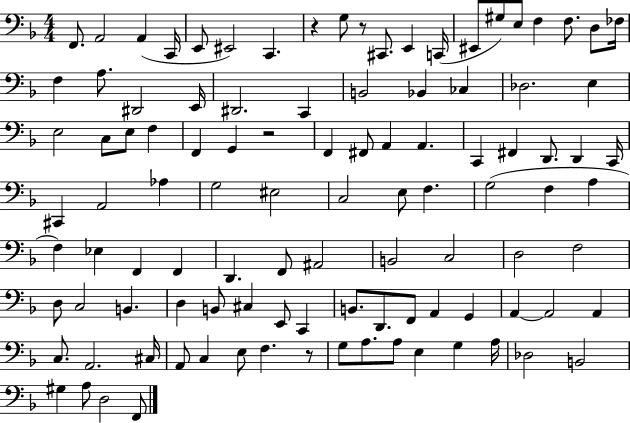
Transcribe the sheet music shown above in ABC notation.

X:1
T:
M:4/4
L:1/8
K:F clef=bass
F,,3/2 A,,4 (A,,2 C,,/2 | E,, ^E,,4) C,,3 | z2 G, z ^C,,3/2 E,,2 (=C,,/2 | ^E,, ^G,) =E, F,2 F,3/2 D, _F,/2 |
F,2 A,3/2 ^D,,4 E,,/2 | ^D,,6 C,,2 | =B,,4 _B,,2 _C,2 | _D,6 E,2 |
E,4 C, E, F,2 | F,,2 G,,2 z4 | F,,2 ^F,, A,,2 A,,3 | C,,2 ^F,,2 D,,3/2 D,,2 C,,/2 |
^C,,2 A,,4 _A,2 | G,4 ^E,4 | C,4 E, F,3 | (G,4 F,2 A,2 |
F,2) _E,2 F,,2 F,,2 | D,,3 F,, ^A,,4 | =B,,4 C,4 | D,4 F,4 |
D, C,4 =B,,3 | D,2 =B,, ^C,2 E,, =C,,2 | =B,,3/2 D,,3/2 F,, A,,2 G,,2 | A,,2- A,,4 A,,2 |
C,3/2 A,,6 ^C,/2 | A,, C,2 E, F,3 z | G, A,3/2 A, E,2 G,2 A,/2 | _D,4 =B,,4 |
^G,2 A, D,4 F,, |]